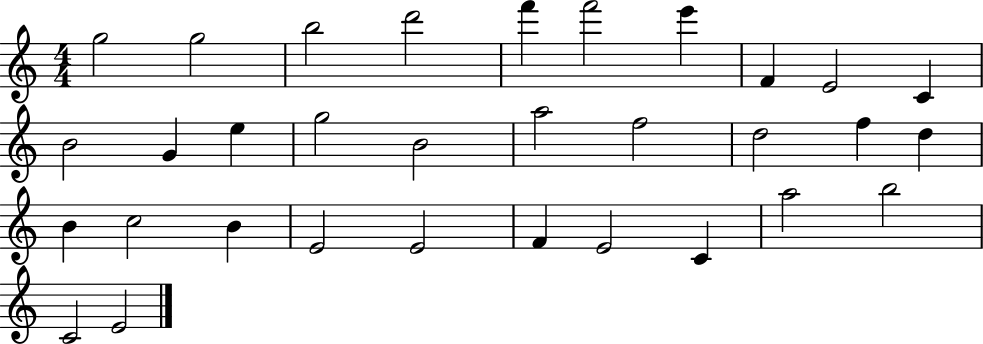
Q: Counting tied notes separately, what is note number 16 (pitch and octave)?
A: A5